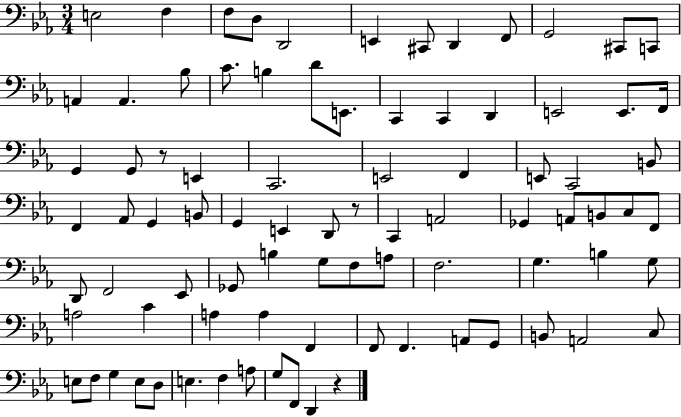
{
  \clef bass
  \numericTimeSignature
  \time 3/4
  \key ees \major
  e2 f4 | f8 d8 d,2 | e,4 cis,8 d,4 f,8 | g,2 cis,8 c,8 | \break a,4 a,4. bes8 | c'8. b4 d'8 e,8. | c,4 c,4 d,4 | e,2 e,8. f,16 | \break g,4 g,8 r8 e,4 | c,2. | e,2 f,4 | e,8 c,2 b,8 | \break f,4 aes,8 g,4 b,8 | g,4 e,4 d,8 r8 | c,4 a,2 | ges,4 a,8 b,8 c8 f,8 | \break d,8 f,2 ees,8 | ges,8 b4 g8 f8 a8 | f2. | g4. b4 g8 | \break a2 c'4 | a4 a4 f,4 | f,8 f,4. a,8 g,8 | b,8 a,2 c8 | \break e8 f8 g4 e8 d8 | e4. f4 a8 | g8 f,8 d,4 r4 | \bar "|."
}